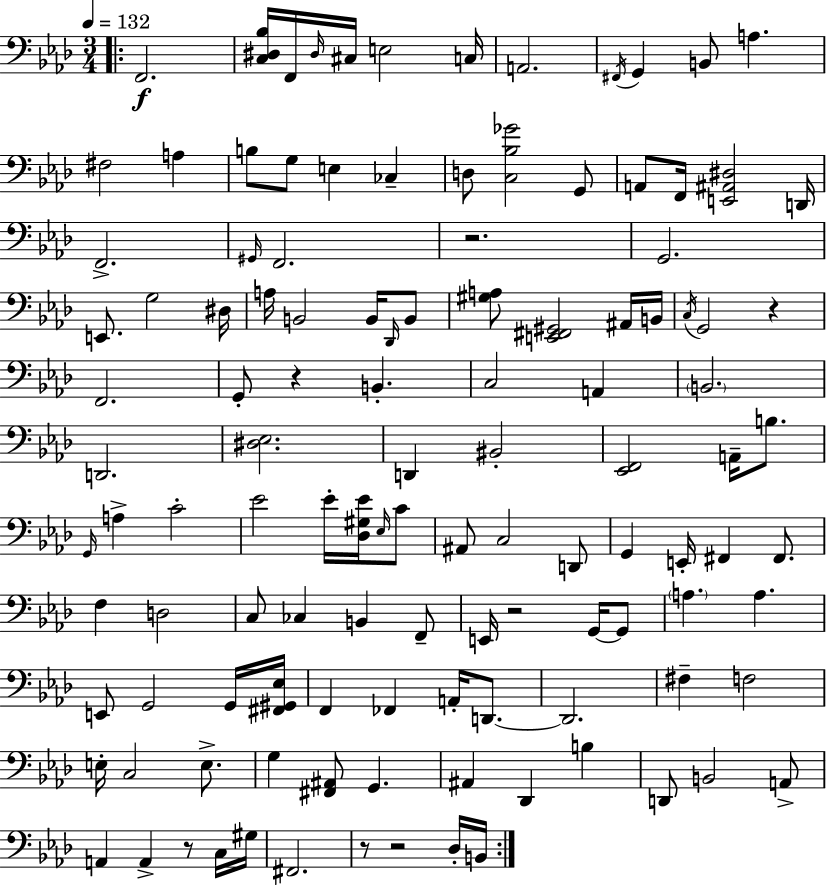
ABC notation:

X:1
T:
M:3/4
L:1/8
Q:1/4=132
K:Fm clef=bass
|: !f!F,,6 | [C,^D,B,]/2 F,,/2 {^D,/2} ^C,/2 =E,4 =C,/2 | =A,,6 | {/^F,,/2} G,,2 =B,, =A,3 |
^F,4 =A,2 | =B, G, =E,2 !tenuto!_C,2 | =D, [C,B,_G]4 =G,, | =A,, F,,/2 [=E,,^A,,^D,]4 =D,,/2 |
!accent!F,,6 | {^G,,/2} F,,6 | z6 | G,,6 |
=E,,3/2 G,4 ^D,/2 | =A,/2 =B,,4 =B,,/2 {D,,/2} =B,, | [^G,=A,] [=E,,^F,,^G,,]4 ^A,,/2 =B,,/2 | {/C,/2} G,,4 z2 |
F,,6 | .G,, z2 .=B,,3 | C,4 =A,,2 | =B,,6 |
=D,,6 | [^D,E,]6 | =D,,2 .^B,,4 | [E,,F,,]4 !tenuto!=A,,/2 =B,3/2 |
{G,,/2} !accent!=A,2 .C4 | E4 .E/2 [D,^G,E]/2 {E,/2} C | ^A,, C,4 =D,, | G,,2 .=E,,/2 ^F,,2 ^F,,3/2 |
F,2 =D,4 | C, _C,2 =B,,2 !tenuto!F,, | =E,,/2 z4 G,,/2- G,, | =A,3 =A,3 |
=E,, G,,4 G,,/2 [^F,,^G,,_E,]/2 | F,,2 _F,,2 .=A,,/2 =D,,3/2- | =D,,6 | !tenuto!^F,2 =F,4 |
.=E,/2 C,4 !accent!=E,3/2 | G,2 [^F,,^A,,] G,,3 | ^A,,2 D,,2 =B,2 | =D,, =B,,4 !accent!=A,, |
=A,,2 !accent!=A,,2 z C,/2 ^G,/2 | ^F,,6 | z z4 .D,/2 =B,,/2 :|